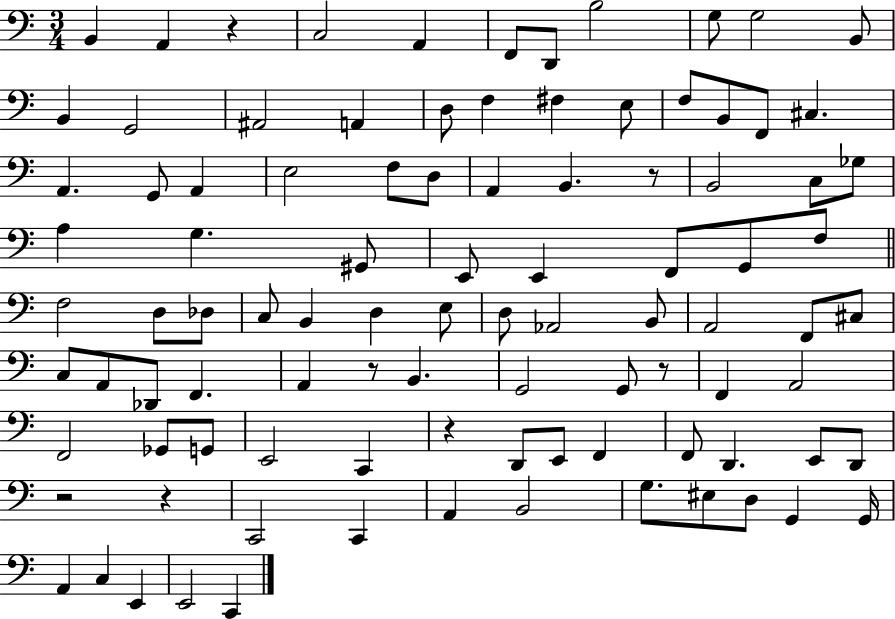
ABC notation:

X:1
T:
M:3/4
L:1/8
K:C clef=bass
B,,2 A,,2 z2 | C,4 A,,2 | F,, D,, B,4 | G, G,4 B,, |
B,,2 G,,4 | ^A,,4 =A,,2 | D, F,2 ^F,2 E, | F, B,, F,, ^C,3 |
A,,3 G,, A,,2 | E,4 F, D, | A,,2 B,,3 z | B,,4 C, _G, |
A,2 G,3 ^G,, | E,, E,,2 F,, G,, F, ||
K:Am clef=bass
F,4 D, _D, | C, B,,2 D,2 E, | D, _A,,4 B,, | A,,4 F,, ^C, |
C, A,, _D,, F,,3 | A,,2 z B,,3 | G,,4 G,, z | F,,2 A,,4 |
F,,4 _G,, =G,, | E,,4 C,,2 | z2 D,, E,, F,,2 | F,, D,,3 E,, D,, |
z4 z2 | C,,4 C,,2 | A,,2 B,,4 | G,3/2 ^E, D, G,,2 G,,/2 |
A,,2 C,2 E,,2 | E,,4 C,,2 |]